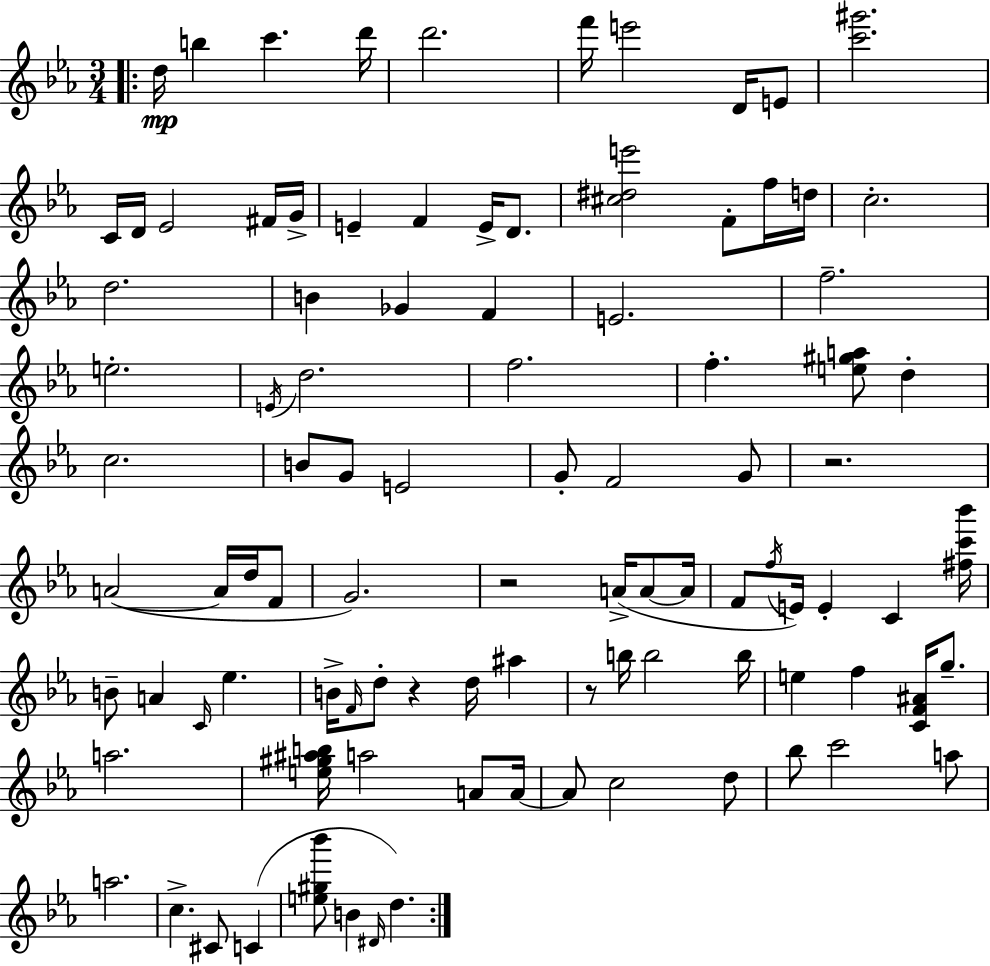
{
  \clef treble
  \numericTimeSignature
  \time 3/4
  \key ees \major
  \repeat volta 2 { \bar ".|:" d''16\mp b''4 c'''4. d'''16 | d'''2. | f'''16 e'''2 d'16 e'8 | <c''' gis'''>2. | \break c'16 d'16 ees'2 fis'16 g'16-> | e'4-- f'4 e'16-> d'8. | <cis'' dis'' e'''>2 f'8-. f''16 d''16 | c''2.-. | \break d''2. | b'4 ges'4 f'4 | e'2. | f''2.-- | \break e''2.-. | \acciaccatura { e'16 } d''2. | f''2. | f''4.-. <e'' gis'' a''>8 d''4-. | \break c''2. | b'8 g'8 e'2 | g'8-. f'2 g'8 | r2. | \break a'2~( a'16 d''16 f'8 | g'2.) | r2 a'16->( a'8~ a'16 | f'8 \acciaccatura { f''16 } e'16) e'4-. c'4 <fis'' c''' bes'''>16 | \break b'8-- a'4 \grace { c'16 } ees''4. | b'16-> \grace { f'16 } d''8-. r4 d''16 ais''4 | r8 b''16 b''2 b''16 | e''4 f''4 <c' f' ais'>16 g''8.-- | \break a''2. | <e'' gis'' ais'' b''>16 a''2 a'8 a'16~ | a'8 c''2 d''8 | bes''8 c'''2 a''8 | \break a''2. | c''4.-> cis'8 c'4( | <e'' gis'' bes'''>8 b'4 \grace { dis'16 } d''4.) | }
}